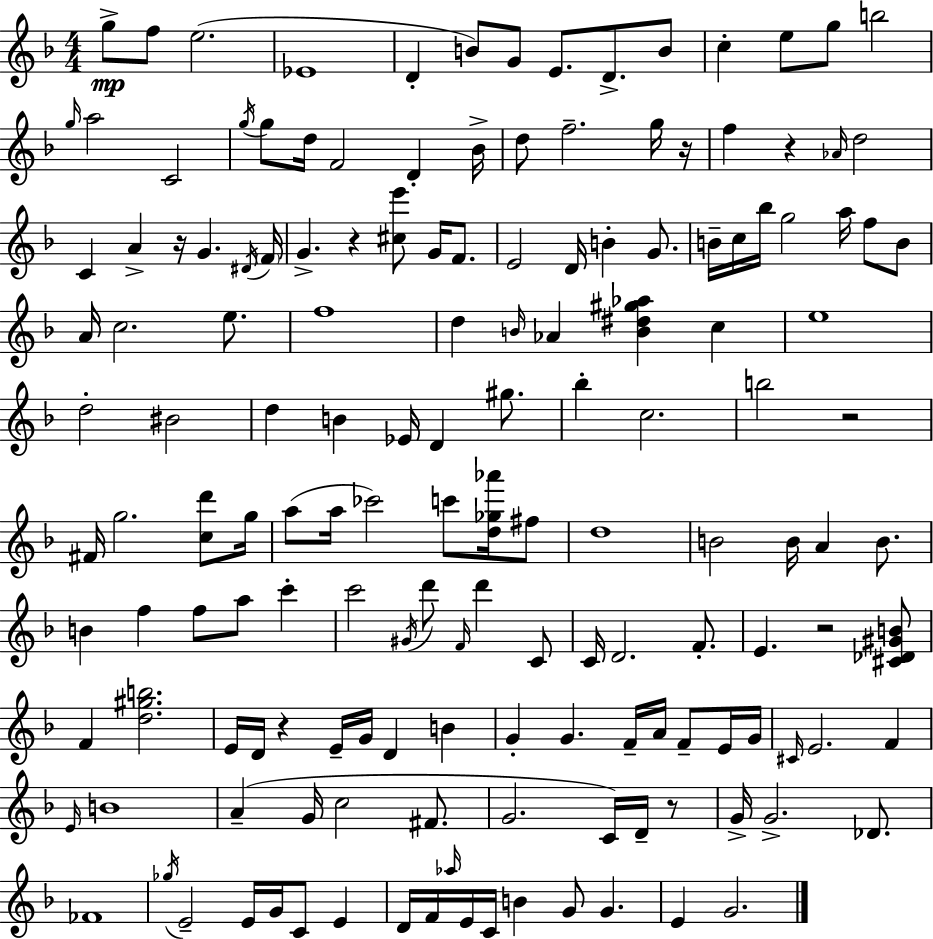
{
  \clef treble
  \numericTimeSignature
  \time 4/4
  \key d \minor
  g''8->\mp f''8 e''2.( | ees'1 | d'4-. b'8) g'8 e'8. d'8.-> b'8 | c''4-. e''8 g''8 b''2 | \break \grace { g''16 } a''2 c'2 | \acciaccatura { g''16 } g''8 d''16 f'2 d'4-. bes'16-> | d''8 f''2.-- g''16 r16 | f''4 r4 \grace { aes'16 } d''2 | \break c'4 a'4-> r16 g'4. \acciaccatura { dis'16 } \parenthesize f'16 | g'4.-> r4 <cis'' e'''>8 g'16 f'8. | e'2 d'16 b'4-. g'8. | b'16-- c''16 bes''16 g''2 a''16 f''8 b'8 | \break a'16 c''2. e''8. | f''1 | d''4 \grace { b'16 } aes'4 <b' dis'' gis'' aes''>4 c''4 | e''1 | \break d''2-. bis'2 | d''4 b'4 ees'16 d'4 gis''8. | bes''4-. c''2. | b''2 r2 | \break fis'16 g''2. <c'' d'''>8 g''16 | a''8( a''16 ces'''2) c'''8 <d'' ges'' aes'''>16 fis''8 | d''1 | b'2 b'16 a'4 b'8. | \break b'4 f''4 f''8 a''8 c'''4-. | c'''2 \acciaccatura { gis'16 } d'''8 \grace { f'16 } d'''4 c'8 | c'16 d'2. f'8.-. | e'4. r2 <cis' des' gis' b'>8 | \break f'4 <d'' gis'' b''>2. | e'16 d'16 r4 e'16-- g'16 d'4 b'4 | g'4-. g'4. f'16-- a'16 f'8-- e'16 g'16 | \grace { cis'16 } e'2. f'4 | \break \grace { e'16 } b'1 | a'4--( g'16 c''2 fis'8. | g'2. c'16) d'16-- r8 | g'16-> g'2.-> des'8. | \break fes'1 | \acciaccatura { ges''16 } e'2-- e'16 g'16 c'8 e'4 | d'16 f'16 \grace { aes''16 } e'16 c'16 b'4 g'8 g'4. | e'4 g'2. | \break \bar "|."
}